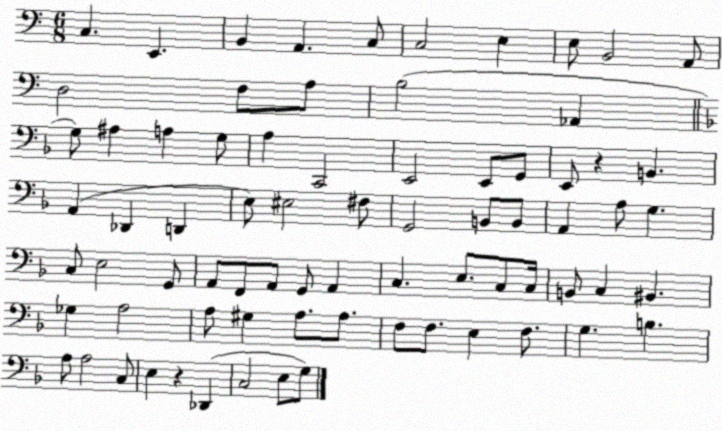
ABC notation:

X:1
T:
M:6/8
L:1/8
K:C clef=bass
C,3 E,,3 | B,,2 A,,3 C, | C,4 E,2 | E, B,,4 A,, |
D,4 F, A, | (B,4 _A,,2 ||
K:F clef=bass
G,) ^A,2 =A,2 G, | A,2 C,,4 | E,,4 E,, G,, | E,, z2 =B,,3 |
(A,,2 _D,,2 =D,,2 | E,) ^E,4 ^F, | G,,4 =B,, =B,, | A,,2 A, G,3 |
C, E,4 G,, | A,, F,, A,, G,, A,,2 | C,3 E,3/2 C, C,/2 | =B,, C,2 ^B,,3 |
_G,2 A,4 | A, ^G,2 A,3/2 A,3/2 | F, F,3/2 E,2 F,3/2 | G,3 =B,3 |
A, A,4 C, | E,2 z2 (_D,,2 | C,4 E, G,) |]